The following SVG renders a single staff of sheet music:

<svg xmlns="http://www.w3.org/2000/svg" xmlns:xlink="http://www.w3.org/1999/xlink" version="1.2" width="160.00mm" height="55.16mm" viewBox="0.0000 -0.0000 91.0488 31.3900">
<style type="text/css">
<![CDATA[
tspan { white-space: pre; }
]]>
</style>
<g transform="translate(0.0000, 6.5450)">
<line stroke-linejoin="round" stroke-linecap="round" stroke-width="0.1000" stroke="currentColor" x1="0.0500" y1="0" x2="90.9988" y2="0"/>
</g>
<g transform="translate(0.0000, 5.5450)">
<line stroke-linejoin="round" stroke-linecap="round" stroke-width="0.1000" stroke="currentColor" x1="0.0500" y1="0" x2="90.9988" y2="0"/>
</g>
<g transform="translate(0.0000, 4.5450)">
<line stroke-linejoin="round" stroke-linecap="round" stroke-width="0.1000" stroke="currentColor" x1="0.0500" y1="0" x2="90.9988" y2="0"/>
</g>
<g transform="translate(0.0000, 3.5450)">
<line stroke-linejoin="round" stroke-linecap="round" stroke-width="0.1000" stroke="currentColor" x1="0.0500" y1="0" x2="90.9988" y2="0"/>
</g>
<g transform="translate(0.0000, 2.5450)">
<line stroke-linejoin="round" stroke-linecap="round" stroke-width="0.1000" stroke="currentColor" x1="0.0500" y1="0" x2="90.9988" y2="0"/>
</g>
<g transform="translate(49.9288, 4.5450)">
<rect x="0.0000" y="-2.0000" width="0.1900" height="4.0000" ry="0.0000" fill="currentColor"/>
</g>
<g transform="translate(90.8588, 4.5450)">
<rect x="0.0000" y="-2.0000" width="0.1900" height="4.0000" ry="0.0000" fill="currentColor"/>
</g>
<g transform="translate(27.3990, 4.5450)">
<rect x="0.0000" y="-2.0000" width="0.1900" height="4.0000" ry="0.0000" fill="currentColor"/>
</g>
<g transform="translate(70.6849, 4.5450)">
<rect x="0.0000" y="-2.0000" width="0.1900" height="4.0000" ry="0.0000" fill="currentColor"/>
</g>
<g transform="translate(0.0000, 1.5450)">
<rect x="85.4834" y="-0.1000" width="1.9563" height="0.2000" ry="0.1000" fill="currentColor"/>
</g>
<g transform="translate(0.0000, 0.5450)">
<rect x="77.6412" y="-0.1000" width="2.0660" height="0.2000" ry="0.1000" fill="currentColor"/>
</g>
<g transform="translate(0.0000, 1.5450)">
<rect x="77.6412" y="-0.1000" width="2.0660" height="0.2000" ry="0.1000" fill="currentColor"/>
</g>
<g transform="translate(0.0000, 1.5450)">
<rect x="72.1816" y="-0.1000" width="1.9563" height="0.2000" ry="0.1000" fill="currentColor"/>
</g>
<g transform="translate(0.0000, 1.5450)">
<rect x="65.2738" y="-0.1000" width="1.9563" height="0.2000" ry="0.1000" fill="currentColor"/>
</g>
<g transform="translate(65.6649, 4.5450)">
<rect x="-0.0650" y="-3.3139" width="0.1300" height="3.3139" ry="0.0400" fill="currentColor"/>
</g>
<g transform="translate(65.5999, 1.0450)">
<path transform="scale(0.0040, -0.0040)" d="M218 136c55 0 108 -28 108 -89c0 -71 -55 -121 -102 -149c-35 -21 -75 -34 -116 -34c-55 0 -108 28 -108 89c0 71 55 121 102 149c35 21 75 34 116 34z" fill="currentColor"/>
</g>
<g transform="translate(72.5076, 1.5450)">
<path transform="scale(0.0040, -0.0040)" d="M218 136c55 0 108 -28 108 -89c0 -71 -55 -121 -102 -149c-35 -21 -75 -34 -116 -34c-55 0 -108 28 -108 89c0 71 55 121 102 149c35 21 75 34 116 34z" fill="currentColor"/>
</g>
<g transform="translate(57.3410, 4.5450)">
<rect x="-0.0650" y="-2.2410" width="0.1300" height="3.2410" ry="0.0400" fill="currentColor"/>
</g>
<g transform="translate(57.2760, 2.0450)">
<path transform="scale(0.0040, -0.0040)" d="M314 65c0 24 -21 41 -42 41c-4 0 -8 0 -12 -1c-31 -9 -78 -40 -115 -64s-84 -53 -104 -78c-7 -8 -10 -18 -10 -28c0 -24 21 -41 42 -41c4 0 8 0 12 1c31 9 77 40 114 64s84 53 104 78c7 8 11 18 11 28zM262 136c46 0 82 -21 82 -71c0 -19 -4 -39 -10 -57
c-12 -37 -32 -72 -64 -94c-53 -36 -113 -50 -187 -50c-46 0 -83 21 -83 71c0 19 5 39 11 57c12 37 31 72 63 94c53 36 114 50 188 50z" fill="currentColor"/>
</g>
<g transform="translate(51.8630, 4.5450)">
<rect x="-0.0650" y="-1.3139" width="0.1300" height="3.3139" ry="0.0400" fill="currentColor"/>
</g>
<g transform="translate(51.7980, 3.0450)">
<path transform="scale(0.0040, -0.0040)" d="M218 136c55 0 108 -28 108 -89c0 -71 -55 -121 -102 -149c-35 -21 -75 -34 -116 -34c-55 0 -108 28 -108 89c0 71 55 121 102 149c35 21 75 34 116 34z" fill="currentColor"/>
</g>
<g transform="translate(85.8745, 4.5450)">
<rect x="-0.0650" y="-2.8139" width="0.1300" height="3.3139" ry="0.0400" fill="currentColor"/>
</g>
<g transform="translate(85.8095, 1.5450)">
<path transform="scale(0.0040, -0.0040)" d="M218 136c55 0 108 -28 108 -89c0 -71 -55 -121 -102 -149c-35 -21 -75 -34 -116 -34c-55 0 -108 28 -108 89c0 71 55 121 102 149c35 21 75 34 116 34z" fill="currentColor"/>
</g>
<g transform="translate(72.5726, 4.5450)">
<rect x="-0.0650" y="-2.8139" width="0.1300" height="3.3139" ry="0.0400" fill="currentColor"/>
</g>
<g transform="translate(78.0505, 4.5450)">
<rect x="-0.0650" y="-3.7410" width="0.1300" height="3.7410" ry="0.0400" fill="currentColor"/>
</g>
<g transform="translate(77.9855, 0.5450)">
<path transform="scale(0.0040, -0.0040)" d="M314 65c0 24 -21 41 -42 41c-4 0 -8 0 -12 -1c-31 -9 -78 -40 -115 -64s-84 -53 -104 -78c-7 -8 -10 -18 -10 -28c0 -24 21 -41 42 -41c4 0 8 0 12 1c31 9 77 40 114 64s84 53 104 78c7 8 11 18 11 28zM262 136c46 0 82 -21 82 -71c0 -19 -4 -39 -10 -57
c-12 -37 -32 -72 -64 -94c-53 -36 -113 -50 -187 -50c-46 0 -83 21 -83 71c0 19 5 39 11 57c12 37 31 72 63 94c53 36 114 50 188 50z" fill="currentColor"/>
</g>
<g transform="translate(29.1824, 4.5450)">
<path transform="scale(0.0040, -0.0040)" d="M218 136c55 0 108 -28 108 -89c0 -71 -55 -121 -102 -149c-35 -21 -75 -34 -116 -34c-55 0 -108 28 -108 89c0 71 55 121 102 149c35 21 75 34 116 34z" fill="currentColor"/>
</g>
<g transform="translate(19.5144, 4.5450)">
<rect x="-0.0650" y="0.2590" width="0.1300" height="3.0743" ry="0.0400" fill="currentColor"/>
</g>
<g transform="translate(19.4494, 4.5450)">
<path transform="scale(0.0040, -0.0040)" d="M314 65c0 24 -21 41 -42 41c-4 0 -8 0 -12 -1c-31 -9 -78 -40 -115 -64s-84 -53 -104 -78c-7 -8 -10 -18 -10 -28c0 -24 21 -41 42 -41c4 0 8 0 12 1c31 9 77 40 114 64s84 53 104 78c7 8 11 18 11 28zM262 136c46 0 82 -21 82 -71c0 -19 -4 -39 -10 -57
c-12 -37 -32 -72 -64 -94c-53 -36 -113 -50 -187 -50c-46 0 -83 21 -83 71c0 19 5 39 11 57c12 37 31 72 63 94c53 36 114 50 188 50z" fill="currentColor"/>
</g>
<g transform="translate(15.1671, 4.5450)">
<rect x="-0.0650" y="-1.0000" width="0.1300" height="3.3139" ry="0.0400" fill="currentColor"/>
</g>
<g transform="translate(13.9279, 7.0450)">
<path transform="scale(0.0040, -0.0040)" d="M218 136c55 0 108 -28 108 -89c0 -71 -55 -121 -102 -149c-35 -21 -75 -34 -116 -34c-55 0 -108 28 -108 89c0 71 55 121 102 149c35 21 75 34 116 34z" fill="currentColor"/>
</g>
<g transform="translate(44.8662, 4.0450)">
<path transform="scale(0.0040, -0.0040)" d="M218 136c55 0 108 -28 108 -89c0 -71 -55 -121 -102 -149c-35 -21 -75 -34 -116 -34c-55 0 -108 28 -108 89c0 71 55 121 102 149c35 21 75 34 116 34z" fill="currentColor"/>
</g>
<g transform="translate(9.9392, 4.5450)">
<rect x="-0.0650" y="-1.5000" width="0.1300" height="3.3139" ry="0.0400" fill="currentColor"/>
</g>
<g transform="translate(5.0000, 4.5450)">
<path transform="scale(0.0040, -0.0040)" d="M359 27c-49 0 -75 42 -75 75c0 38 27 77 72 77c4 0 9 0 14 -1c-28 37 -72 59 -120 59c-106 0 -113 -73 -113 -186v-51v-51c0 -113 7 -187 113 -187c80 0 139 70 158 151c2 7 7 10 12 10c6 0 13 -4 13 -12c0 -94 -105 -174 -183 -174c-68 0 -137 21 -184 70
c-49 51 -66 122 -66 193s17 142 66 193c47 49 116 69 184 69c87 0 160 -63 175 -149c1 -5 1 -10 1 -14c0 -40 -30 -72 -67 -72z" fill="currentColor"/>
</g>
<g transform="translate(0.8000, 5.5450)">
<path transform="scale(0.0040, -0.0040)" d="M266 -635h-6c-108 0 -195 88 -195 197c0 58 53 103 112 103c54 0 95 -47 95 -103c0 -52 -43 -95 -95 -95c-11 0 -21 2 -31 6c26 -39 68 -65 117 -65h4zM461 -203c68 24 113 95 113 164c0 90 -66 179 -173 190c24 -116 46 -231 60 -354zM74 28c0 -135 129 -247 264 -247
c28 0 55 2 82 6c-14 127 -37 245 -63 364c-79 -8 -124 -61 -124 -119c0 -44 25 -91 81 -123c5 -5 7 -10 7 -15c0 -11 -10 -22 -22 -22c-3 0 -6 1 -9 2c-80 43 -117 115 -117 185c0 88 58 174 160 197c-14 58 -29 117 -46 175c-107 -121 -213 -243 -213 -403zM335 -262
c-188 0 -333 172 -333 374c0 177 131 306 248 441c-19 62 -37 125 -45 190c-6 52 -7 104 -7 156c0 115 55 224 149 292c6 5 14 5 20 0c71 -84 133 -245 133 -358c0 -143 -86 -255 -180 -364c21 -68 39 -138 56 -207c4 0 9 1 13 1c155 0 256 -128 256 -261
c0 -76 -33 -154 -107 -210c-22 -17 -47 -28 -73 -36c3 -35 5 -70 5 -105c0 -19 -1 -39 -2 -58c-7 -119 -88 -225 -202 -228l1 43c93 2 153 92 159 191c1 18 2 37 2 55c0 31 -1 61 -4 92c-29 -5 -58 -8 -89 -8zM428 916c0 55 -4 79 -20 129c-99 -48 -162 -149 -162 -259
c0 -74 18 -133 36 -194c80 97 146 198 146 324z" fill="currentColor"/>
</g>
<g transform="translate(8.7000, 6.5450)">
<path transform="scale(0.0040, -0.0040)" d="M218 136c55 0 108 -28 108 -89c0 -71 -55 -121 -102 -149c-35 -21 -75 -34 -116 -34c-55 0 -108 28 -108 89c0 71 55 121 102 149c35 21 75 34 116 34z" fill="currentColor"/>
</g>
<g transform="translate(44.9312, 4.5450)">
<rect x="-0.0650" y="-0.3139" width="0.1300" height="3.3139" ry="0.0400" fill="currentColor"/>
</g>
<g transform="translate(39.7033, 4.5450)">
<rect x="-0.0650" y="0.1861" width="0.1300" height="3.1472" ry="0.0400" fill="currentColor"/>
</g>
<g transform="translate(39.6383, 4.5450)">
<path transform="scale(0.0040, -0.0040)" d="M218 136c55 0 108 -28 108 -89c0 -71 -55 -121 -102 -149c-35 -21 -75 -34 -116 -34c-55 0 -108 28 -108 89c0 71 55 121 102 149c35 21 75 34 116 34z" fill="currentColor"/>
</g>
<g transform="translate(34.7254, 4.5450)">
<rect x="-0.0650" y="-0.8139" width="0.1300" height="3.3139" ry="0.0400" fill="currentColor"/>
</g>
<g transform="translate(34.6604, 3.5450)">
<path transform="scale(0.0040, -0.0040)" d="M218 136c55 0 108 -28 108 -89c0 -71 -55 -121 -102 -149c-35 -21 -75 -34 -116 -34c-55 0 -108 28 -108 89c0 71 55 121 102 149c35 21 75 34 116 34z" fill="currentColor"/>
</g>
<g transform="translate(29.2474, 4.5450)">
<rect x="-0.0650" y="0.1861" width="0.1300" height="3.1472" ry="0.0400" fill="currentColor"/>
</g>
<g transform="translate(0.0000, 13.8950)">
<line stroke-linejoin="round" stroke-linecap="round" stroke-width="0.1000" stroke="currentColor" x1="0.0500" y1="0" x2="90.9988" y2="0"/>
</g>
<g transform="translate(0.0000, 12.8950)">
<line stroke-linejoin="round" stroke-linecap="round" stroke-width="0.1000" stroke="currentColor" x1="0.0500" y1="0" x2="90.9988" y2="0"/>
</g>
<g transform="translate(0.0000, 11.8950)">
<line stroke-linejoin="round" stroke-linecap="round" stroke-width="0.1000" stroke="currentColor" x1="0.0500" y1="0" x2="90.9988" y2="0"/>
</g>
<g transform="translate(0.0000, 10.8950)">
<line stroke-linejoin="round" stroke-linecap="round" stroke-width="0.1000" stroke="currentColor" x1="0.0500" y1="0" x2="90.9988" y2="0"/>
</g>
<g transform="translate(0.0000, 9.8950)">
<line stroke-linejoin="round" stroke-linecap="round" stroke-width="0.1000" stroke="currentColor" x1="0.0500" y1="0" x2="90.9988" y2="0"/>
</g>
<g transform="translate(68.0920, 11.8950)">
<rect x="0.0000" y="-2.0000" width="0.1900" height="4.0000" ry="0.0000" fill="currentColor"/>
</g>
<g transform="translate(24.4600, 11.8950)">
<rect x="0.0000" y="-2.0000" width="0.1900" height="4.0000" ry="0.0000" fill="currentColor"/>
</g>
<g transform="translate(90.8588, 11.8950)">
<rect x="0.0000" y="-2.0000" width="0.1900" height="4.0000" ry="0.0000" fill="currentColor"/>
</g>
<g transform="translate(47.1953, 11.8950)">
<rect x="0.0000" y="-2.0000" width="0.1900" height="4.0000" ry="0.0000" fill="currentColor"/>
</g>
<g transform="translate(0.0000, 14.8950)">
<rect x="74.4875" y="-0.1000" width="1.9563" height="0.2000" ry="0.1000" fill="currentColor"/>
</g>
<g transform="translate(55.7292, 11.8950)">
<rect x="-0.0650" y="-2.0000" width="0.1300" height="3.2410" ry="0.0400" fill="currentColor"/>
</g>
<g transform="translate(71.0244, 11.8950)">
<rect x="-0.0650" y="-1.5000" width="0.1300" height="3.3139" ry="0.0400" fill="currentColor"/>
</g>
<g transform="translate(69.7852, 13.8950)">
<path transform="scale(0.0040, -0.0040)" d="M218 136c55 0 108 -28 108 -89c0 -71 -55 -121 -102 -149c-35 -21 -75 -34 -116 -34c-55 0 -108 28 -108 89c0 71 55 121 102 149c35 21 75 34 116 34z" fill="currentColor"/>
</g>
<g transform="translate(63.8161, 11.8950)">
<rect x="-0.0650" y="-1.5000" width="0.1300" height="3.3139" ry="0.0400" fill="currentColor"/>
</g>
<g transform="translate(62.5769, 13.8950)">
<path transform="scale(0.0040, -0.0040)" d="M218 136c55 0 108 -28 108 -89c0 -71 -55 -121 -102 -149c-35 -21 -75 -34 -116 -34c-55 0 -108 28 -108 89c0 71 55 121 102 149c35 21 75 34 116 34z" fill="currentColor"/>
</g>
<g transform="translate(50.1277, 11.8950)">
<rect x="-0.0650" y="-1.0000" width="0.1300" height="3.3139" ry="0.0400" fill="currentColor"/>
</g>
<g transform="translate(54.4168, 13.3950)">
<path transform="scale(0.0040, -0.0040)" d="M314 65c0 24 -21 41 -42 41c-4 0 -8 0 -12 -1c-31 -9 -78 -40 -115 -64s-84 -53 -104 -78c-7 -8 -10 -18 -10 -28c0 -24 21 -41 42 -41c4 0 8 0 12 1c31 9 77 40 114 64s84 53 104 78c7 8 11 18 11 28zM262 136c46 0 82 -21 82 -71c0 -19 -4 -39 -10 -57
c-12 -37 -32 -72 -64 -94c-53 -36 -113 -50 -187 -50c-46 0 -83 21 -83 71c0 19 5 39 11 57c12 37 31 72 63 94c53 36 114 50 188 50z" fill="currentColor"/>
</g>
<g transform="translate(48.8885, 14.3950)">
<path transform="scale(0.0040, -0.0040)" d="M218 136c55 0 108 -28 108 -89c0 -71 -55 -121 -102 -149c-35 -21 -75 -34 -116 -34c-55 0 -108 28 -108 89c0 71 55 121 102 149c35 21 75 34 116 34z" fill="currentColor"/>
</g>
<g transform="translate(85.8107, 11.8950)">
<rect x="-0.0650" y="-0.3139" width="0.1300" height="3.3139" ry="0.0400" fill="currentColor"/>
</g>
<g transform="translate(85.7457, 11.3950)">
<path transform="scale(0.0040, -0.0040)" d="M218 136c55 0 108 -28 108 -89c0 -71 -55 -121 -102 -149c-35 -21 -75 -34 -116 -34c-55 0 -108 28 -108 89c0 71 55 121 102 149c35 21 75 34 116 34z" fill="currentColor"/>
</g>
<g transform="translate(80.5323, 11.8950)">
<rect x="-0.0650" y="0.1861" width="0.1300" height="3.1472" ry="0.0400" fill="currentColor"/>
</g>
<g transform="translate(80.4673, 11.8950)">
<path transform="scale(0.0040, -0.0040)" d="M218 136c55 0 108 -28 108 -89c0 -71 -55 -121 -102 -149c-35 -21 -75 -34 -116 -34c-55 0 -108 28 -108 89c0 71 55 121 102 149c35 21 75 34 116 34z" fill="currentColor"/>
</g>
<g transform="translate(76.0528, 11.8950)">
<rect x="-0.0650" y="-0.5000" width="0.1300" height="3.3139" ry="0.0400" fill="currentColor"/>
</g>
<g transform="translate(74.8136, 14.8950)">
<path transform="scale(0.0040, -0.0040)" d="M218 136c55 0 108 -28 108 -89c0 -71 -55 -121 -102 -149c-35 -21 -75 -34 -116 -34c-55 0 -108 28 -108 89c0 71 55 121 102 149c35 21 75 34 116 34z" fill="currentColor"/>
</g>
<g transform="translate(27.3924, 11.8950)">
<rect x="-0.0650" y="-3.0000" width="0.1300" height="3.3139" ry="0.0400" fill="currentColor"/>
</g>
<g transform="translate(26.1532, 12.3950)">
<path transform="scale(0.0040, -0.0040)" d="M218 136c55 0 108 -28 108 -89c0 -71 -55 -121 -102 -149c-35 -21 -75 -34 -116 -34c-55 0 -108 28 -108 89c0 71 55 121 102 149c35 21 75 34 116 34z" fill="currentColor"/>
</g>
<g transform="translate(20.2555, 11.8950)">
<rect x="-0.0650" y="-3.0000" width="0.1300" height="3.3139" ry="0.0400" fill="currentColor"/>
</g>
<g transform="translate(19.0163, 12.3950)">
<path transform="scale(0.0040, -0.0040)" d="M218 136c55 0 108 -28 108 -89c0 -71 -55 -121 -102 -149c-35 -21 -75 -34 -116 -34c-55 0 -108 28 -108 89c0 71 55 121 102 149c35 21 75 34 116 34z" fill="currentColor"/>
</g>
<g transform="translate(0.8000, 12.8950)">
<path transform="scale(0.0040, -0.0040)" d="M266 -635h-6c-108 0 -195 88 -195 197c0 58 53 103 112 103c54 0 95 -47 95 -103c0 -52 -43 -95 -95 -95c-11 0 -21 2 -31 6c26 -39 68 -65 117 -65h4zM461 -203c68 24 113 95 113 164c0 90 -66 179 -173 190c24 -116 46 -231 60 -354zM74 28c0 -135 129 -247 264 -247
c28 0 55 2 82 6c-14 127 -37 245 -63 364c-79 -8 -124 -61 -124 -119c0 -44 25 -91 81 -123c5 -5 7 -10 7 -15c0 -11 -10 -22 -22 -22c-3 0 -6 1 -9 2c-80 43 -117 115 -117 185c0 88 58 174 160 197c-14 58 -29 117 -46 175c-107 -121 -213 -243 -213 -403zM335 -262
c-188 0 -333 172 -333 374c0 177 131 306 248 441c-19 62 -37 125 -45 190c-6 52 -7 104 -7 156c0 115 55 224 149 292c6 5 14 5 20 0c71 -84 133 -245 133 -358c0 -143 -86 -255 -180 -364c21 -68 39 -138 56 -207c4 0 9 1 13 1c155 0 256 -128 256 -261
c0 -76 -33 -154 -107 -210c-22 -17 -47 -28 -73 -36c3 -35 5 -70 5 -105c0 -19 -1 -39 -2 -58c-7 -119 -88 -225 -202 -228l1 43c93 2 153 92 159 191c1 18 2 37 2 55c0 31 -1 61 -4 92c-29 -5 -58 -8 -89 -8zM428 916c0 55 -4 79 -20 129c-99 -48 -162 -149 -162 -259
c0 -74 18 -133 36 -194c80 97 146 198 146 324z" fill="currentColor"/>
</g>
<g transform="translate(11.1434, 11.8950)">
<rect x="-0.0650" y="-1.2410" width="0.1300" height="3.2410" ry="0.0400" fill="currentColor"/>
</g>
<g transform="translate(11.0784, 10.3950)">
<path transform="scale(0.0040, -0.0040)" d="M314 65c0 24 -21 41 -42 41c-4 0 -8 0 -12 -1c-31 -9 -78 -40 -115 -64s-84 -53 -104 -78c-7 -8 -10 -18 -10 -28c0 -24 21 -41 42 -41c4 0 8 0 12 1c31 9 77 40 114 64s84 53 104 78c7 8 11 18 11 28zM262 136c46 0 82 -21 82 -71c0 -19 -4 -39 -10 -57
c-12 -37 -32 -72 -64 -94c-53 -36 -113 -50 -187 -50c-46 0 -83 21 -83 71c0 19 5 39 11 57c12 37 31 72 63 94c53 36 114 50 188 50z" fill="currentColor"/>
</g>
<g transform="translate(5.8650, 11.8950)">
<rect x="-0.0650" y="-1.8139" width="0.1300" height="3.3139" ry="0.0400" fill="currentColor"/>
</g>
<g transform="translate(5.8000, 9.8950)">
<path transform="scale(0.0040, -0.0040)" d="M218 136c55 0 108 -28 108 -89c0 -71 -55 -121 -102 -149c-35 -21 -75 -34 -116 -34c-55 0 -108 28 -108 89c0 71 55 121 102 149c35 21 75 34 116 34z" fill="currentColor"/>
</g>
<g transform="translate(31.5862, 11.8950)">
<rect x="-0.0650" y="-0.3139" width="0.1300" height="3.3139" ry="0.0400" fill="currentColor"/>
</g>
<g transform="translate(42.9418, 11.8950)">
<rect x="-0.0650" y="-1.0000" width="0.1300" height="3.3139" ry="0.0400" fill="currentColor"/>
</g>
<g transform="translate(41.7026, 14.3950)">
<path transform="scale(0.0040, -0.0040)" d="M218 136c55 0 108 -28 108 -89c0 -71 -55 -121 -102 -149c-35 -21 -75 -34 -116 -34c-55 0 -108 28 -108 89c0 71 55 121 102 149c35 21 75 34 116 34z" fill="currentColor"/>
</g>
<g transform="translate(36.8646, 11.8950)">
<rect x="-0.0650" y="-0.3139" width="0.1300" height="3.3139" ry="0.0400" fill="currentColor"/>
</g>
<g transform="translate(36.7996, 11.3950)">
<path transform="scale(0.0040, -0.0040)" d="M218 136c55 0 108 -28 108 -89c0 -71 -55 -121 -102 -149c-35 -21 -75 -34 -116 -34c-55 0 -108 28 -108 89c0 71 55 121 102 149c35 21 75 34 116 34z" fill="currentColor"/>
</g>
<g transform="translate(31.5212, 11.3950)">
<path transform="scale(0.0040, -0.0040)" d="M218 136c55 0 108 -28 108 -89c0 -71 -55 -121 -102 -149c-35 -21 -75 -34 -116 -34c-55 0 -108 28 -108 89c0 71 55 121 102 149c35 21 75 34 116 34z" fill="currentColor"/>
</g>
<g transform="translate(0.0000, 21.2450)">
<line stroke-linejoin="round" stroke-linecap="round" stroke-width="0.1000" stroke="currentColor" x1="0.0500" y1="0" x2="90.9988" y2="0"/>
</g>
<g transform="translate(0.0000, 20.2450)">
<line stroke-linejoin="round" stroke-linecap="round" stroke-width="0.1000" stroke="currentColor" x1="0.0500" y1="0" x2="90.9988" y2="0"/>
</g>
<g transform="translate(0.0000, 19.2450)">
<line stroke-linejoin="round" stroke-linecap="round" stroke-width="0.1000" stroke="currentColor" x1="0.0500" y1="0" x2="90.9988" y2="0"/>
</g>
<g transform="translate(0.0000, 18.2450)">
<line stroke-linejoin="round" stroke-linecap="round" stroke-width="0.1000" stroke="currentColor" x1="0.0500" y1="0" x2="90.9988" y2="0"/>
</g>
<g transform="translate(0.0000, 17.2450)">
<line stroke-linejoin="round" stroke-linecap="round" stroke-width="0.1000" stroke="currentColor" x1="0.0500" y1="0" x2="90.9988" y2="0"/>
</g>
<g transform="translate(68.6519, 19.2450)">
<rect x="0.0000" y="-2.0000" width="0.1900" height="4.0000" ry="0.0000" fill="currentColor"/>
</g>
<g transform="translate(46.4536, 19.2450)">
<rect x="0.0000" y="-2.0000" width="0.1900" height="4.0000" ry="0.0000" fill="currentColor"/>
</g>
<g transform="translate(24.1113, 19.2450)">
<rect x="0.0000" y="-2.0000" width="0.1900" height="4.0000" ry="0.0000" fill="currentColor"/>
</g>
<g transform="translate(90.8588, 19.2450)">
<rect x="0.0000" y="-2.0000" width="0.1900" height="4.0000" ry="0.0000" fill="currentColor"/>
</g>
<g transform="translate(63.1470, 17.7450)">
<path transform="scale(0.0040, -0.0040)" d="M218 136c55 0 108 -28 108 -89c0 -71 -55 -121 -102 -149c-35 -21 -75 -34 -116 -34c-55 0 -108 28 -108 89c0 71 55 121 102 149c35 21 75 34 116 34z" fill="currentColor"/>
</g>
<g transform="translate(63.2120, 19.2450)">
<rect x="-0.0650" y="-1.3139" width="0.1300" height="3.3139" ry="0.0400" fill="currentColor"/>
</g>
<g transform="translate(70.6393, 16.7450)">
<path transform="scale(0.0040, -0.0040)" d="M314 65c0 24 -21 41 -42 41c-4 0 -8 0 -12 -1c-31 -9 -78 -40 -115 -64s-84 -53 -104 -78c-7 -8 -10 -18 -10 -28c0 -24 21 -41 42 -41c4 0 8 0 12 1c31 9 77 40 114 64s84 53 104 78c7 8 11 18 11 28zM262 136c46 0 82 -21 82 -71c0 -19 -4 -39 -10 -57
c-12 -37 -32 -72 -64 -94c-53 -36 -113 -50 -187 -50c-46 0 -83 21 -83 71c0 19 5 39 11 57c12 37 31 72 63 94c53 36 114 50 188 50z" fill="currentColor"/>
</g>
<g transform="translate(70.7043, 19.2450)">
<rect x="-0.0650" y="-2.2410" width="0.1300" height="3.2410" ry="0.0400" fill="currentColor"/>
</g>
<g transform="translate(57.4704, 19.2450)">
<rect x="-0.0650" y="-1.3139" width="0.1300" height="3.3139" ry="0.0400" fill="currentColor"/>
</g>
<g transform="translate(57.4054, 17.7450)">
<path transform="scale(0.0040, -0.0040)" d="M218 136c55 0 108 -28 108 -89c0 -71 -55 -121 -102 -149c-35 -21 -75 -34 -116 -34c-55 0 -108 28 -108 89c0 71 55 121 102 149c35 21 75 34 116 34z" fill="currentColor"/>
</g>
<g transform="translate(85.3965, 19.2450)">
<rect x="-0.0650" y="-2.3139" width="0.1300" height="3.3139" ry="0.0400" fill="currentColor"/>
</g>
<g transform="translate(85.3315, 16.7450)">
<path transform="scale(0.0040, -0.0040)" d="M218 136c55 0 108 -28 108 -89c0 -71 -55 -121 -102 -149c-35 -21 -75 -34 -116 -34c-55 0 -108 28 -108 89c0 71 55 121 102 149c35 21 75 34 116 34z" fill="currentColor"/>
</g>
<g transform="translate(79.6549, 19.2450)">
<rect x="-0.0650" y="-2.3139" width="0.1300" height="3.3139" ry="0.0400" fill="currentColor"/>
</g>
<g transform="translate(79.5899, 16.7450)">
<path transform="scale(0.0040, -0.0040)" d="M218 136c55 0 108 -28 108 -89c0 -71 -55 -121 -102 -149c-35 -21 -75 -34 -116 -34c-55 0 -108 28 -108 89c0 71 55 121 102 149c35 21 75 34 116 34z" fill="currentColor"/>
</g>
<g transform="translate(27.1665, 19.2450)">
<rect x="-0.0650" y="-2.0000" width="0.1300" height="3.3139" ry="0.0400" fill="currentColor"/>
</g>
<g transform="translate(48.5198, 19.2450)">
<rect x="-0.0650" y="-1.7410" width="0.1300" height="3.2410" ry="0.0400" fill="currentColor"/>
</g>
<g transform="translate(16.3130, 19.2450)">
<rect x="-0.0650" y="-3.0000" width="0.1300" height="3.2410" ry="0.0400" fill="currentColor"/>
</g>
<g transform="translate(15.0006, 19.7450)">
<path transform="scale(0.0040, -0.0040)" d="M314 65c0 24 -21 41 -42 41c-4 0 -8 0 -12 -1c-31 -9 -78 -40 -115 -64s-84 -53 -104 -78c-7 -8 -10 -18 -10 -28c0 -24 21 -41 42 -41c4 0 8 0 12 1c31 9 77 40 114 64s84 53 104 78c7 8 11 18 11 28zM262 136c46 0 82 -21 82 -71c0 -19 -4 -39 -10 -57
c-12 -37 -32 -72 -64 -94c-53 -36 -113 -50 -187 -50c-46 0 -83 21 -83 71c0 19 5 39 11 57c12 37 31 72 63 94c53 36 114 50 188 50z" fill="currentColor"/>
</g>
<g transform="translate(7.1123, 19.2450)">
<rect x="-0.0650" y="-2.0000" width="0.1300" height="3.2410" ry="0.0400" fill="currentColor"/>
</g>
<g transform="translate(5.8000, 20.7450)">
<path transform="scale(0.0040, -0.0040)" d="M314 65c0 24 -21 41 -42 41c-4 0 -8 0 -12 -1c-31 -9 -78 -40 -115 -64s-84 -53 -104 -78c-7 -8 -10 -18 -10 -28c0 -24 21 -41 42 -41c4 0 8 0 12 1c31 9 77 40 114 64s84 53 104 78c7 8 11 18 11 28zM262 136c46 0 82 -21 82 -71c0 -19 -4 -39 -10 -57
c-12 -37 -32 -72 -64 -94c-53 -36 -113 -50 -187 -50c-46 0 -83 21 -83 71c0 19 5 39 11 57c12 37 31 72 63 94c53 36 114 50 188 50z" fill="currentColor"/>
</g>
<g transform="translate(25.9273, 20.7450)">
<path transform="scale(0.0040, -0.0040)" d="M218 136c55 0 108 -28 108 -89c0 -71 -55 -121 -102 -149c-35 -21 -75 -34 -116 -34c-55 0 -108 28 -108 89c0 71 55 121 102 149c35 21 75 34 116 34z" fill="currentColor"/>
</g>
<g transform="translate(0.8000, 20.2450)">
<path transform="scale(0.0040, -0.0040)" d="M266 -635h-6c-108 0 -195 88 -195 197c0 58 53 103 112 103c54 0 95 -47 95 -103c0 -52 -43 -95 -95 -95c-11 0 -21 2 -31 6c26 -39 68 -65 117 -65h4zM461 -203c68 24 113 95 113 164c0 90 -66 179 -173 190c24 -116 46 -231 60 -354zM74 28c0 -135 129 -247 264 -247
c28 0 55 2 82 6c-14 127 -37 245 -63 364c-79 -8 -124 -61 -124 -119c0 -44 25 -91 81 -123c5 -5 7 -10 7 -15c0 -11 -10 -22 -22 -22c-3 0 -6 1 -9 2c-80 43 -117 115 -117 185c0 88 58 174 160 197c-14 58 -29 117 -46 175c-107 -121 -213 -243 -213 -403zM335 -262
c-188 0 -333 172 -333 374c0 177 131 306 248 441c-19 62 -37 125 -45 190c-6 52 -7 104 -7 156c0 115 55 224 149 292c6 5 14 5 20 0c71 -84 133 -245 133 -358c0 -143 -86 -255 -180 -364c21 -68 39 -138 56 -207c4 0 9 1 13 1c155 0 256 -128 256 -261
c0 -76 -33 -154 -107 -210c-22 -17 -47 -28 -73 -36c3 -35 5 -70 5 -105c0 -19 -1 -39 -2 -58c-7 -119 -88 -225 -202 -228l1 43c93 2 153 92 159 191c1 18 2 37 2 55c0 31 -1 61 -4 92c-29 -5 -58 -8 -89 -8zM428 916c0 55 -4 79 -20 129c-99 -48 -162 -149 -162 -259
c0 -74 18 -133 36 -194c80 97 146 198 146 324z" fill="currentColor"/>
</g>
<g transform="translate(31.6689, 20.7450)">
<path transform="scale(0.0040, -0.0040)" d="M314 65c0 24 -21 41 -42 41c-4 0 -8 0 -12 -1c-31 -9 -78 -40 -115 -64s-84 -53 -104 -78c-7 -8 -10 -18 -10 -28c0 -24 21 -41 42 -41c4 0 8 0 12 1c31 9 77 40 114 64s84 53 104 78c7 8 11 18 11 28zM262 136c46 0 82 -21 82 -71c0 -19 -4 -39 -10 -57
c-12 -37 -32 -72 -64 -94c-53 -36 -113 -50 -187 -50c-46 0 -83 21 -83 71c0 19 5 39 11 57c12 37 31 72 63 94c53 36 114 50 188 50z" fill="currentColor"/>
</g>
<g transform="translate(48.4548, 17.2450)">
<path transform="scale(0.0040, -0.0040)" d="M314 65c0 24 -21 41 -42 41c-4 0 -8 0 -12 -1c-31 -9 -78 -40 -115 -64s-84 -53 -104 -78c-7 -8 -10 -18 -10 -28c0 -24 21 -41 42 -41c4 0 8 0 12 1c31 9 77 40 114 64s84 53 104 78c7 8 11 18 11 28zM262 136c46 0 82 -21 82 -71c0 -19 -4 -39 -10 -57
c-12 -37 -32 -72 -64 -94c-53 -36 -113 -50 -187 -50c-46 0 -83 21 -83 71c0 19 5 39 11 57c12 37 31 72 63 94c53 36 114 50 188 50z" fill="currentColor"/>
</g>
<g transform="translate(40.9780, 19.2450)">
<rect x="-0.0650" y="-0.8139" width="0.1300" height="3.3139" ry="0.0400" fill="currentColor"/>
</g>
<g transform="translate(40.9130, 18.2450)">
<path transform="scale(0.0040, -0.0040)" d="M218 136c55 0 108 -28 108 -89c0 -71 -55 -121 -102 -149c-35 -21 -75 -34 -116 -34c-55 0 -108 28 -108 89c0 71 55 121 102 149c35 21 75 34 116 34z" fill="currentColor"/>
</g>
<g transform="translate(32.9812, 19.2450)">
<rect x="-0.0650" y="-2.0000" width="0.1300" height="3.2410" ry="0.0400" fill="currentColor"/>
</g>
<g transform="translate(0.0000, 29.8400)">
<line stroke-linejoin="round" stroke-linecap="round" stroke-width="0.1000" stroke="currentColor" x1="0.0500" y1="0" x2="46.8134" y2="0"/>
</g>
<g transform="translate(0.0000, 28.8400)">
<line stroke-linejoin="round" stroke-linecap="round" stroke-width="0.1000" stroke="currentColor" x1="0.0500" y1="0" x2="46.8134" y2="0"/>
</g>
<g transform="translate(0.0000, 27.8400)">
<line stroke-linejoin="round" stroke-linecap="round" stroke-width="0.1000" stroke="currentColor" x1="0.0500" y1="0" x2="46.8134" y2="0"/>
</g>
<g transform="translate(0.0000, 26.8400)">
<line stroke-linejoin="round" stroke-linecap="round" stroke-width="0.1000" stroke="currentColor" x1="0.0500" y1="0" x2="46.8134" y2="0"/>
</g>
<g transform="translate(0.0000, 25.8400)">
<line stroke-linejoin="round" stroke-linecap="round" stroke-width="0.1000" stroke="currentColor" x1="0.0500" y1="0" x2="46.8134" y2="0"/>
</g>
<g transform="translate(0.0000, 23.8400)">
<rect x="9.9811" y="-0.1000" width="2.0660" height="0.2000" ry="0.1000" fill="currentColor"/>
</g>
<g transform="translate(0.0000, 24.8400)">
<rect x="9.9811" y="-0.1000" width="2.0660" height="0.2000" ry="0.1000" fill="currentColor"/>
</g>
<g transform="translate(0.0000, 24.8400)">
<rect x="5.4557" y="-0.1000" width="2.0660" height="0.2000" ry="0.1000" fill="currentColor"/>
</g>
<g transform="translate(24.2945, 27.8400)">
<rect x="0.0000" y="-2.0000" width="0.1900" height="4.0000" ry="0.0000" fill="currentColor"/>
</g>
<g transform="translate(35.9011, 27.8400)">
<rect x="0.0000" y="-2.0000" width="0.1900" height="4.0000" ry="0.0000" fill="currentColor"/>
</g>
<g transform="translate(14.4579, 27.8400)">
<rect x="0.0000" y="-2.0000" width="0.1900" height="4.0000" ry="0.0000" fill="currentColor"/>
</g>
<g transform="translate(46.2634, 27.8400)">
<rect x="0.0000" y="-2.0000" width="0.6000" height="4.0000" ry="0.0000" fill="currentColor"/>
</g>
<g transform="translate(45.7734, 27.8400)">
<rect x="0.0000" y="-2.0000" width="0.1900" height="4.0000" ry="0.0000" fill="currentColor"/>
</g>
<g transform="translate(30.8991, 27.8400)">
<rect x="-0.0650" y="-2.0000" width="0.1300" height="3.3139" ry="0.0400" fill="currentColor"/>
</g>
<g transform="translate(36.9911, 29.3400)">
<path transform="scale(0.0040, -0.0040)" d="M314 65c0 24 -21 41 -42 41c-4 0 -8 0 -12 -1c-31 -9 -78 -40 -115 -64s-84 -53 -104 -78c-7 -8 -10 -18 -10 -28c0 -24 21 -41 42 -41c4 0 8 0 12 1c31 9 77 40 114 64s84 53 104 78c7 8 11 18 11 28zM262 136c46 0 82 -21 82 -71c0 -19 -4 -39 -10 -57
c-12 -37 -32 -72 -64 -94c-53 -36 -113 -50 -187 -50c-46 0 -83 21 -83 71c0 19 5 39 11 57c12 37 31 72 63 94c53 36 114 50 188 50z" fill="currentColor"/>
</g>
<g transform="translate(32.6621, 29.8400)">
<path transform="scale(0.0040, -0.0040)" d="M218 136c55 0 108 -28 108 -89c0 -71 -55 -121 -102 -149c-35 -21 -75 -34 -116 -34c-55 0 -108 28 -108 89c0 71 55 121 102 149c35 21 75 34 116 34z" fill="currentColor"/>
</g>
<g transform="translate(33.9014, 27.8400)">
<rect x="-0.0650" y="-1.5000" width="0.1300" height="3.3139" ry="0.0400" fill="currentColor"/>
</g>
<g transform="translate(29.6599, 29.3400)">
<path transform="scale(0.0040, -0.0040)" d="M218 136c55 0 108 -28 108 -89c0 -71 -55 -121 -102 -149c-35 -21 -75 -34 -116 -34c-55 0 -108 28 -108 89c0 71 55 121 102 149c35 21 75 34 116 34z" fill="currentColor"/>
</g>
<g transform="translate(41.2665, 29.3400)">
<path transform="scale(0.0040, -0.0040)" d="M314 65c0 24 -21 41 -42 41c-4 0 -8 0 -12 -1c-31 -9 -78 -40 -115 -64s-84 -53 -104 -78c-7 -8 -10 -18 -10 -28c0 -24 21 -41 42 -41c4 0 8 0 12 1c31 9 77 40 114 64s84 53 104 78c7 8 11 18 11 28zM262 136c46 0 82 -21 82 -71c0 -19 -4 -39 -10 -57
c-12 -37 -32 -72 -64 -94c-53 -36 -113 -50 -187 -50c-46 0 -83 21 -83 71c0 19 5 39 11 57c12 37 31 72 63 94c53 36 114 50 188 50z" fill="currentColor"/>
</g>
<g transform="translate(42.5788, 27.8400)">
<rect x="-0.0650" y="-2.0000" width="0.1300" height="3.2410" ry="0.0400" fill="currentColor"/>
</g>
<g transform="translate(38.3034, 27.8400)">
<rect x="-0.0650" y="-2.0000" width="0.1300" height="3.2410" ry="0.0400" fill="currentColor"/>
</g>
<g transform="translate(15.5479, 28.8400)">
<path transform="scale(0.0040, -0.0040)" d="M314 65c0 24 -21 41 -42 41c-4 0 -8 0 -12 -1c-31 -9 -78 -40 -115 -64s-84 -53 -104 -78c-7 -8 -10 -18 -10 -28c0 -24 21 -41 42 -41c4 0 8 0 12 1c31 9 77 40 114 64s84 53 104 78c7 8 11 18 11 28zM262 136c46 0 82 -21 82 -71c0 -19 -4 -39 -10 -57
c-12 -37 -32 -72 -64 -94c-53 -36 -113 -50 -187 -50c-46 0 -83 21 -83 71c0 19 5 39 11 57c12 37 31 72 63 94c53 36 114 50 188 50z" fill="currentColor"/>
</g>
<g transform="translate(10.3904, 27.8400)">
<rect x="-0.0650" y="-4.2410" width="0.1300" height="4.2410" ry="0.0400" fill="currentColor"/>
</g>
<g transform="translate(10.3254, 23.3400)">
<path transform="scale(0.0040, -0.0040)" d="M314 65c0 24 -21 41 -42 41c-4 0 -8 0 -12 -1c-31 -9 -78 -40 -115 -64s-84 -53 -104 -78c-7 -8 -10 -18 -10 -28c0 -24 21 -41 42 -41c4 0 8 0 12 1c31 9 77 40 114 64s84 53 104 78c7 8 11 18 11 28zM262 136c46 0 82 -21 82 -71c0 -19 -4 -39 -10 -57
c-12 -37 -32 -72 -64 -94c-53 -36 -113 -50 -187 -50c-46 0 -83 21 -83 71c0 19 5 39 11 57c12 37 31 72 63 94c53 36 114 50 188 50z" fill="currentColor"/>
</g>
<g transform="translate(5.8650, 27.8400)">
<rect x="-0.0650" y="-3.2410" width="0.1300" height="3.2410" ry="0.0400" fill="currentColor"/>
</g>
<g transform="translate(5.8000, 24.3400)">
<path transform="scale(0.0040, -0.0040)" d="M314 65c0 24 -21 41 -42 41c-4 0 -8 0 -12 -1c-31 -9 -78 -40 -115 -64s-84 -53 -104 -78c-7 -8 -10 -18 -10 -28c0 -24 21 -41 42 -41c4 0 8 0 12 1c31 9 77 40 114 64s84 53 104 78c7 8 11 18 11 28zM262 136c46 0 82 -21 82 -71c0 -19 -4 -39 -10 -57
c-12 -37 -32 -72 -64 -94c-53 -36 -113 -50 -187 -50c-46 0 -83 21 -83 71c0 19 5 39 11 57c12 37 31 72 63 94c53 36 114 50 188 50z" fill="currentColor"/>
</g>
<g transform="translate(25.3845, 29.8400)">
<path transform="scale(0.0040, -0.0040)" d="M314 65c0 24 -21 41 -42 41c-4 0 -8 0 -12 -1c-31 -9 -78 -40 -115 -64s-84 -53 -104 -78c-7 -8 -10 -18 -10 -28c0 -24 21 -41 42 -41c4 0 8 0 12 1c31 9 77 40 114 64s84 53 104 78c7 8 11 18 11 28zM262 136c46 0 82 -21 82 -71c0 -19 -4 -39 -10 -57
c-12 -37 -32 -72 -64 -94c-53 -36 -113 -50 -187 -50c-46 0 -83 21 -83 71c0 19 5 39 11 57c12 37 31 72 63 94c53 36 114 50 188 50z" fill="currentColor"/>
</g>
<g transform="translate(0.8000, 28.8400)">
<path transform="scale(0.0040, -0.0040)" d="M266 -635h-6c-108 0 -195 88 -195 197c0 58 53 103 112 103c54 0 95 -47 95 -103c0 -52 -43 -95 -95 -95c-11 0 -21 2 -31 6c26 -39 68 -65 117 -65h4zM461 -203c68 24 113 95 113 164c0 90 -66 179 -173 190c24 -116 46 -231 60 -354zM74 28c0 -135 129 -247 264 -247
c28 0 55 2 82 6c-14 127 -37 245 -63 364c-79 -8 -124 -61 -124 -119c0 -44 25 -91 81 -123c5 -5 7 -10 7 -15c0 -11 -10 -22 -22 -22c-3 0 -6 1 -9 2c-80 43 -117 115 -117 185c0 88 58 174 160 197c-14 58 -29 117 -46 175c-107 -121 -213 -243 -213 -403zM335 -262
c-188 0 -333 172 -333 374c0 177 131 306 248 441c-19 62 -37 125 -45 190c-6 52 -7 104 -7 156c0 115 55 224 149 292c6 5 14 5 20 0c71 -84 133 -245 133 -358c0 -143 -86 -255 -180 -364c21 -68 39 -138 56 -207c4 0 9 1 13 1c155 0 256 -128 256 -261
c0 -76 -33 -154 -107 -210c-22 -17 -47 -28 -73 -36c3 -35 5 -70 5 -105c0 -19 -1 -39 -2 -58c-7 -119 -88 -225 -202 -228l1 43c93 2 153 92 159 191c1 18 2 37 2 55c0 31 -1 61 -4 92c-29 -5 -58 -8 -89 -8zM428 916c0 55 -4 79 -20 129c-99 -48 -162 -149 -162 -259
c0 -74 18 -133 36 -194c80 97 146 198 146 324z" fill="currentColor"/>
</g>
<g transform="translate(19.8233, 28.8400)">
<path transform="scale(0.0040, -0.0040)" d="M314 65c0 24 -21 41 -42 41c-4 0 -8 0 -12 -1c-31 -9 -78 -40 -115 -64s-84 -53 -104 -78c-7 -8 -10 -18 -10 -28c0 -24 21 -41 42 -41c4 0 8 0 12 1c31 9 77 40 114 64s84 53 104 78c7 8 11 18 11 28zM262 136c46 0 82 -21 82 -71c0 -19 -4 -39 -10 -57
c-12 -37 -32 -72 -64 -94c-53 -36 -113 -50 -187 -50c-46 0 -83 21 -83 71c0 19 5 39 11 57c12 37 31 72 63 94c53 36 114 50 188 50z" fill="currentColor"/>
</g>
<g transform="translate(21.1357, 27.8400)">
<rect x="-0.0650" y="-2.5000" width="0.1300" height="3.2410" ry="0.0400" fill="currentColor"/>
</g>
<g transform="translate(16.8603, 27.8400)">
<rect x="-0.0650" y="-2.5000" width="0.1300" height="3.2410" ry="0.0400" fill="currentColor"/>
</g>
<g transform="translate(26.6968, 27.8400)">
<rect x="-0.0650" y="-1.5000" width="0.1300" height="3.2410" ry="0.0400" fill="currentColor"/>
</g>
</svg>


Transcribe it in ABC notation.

X:1
T:
M:C
L:1/8
K:C
E2 D2 B4 | B2 d2 B2 c2 | e2 g4 b2 | a2 c'4 a2 |
f2 e4 A2 | A2 c2 c2 D2 | D2 F4 E2 | E2 C2 B2 c2 |
F4 A4 | F2 F4 d2 | f4 e2 e2 | g4 g2 g2 |
b4 d'4 | G4 G4 | E4 F2 E2 | F4 F4 |]